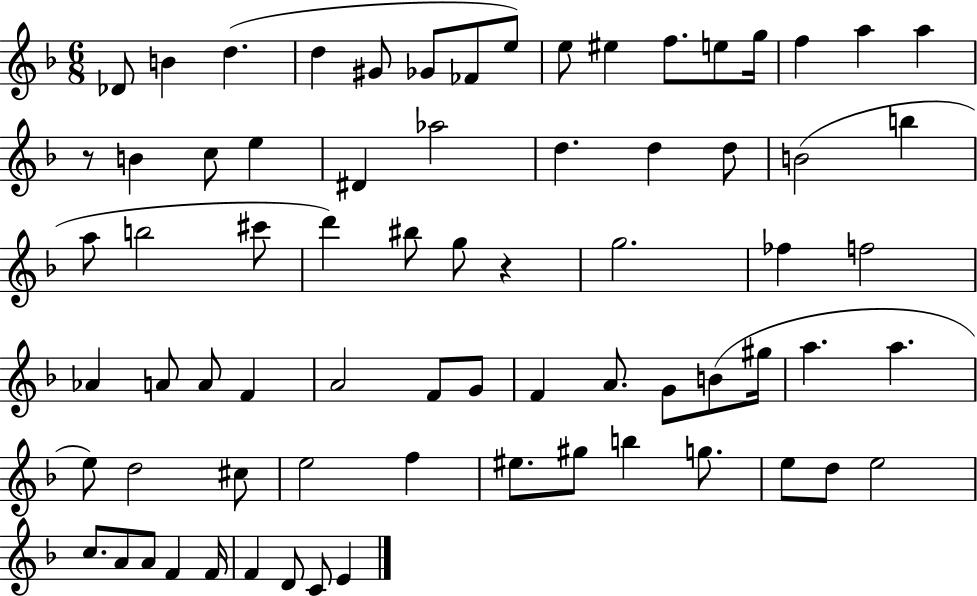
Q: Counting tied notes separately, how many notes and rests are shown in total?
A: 72